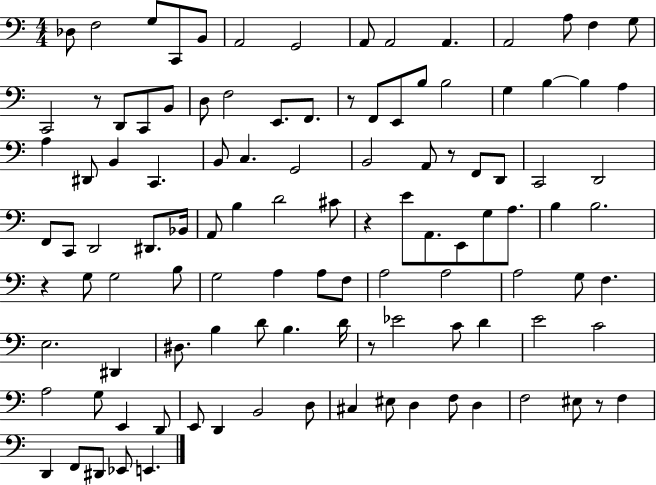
Db3/e F3/h G3/e C2/e B2/e A2/h G2/h A2/e A2/h A2/q. A2/h A3/e F3/q G3/e C2/h R/e D2/e C2/e B2/e D3/e F3/h E2/e. F2/e. R/e F2/e E2/e B3/e B3/h G3/q B3/q B3/q A3/q A3/q D#2/e B2/q C2/q. B2/e C3/q. G2/h B2/h A2/e R/e F2/e D2/e C2/h D2/h F2/e C2/e D2/h D#2/e. Bb2/s A2/e B3/q D4/h C#4/e R/q E4/e A2/e. E2/e G3/e A3/e. B3/q B3/h. R/q G3/e G3/h B3/e G3/h A3/q A3/e F3/e A3/h A3/h A3/h G3/e F3/q. E3/h. D#2/q D#3/e. B3/q D4/e B3/q. D4/s R/e Eb4/h C4/e D4/q E4/h C4/h A3/h G3/e E2/q D2/e E2/e D2/q B2/h D3/e C#3/q E#3/e D3/q F3/e D3/q F3/h E#3/e R/e F3/q D2/q F2/e D#2/e Eb2/e E2/q.